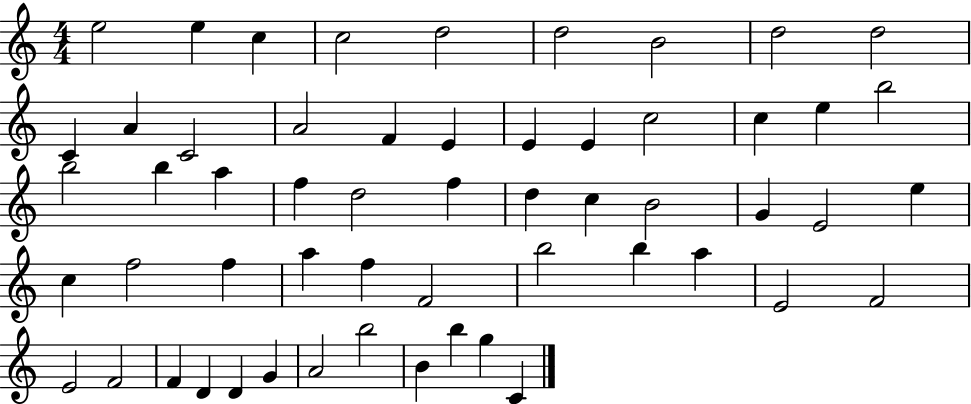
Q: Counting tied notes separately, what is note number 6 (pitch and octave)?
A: D5